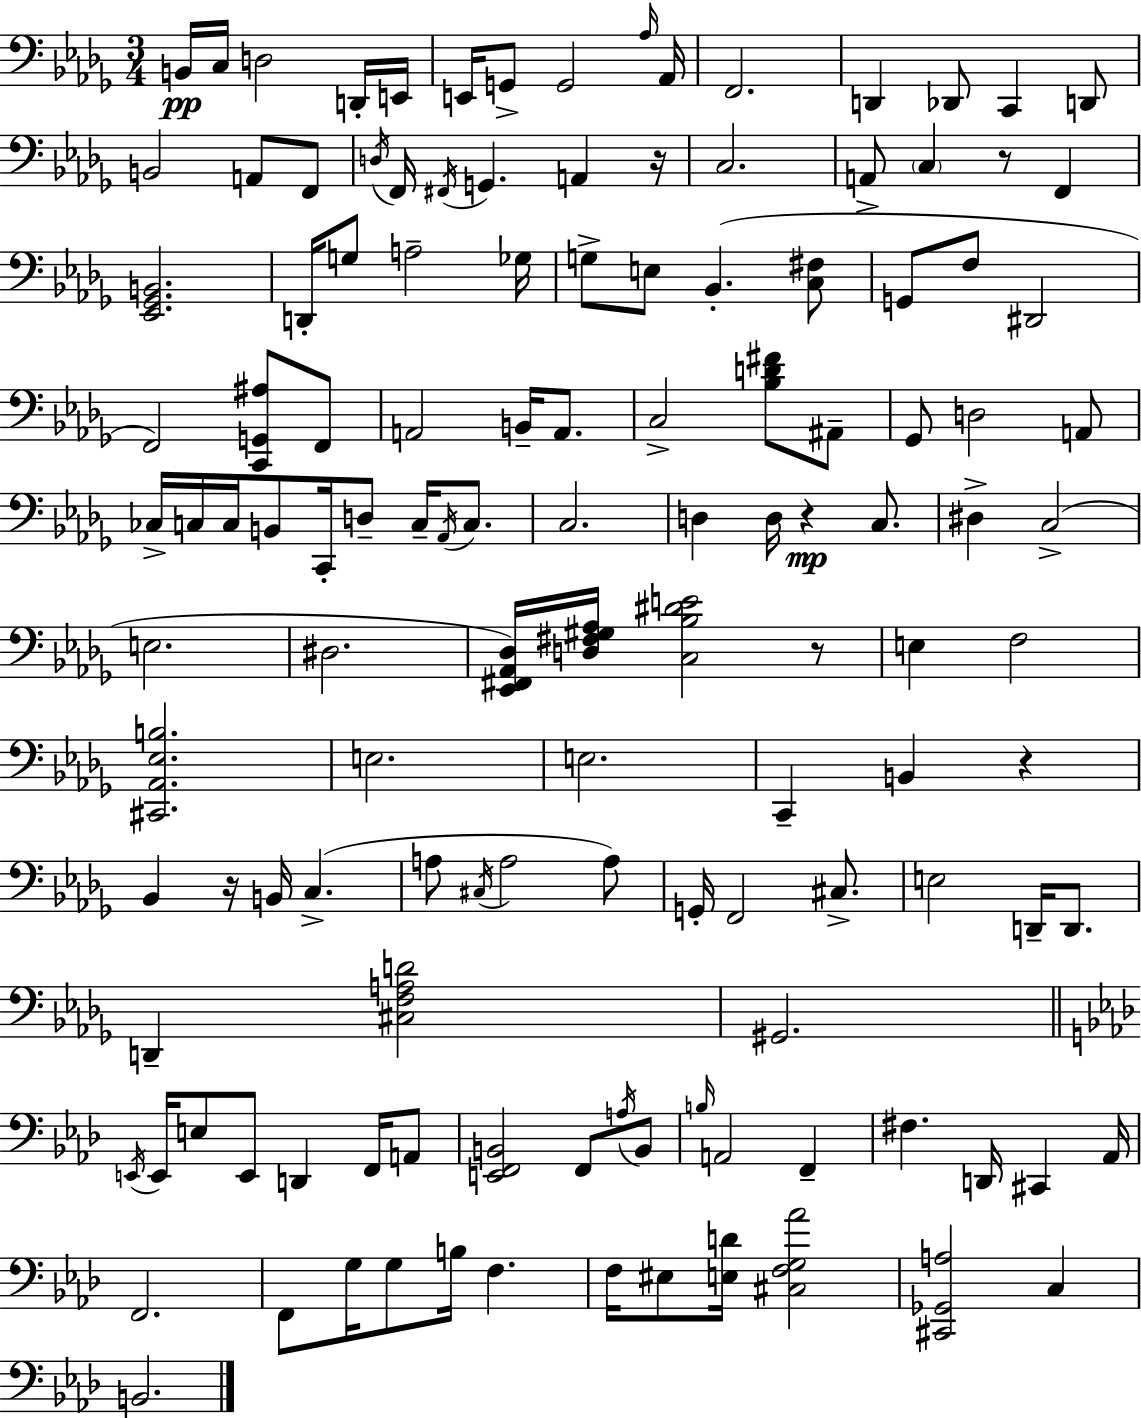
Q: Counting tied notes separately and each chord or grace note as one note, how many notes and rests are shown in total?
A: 131